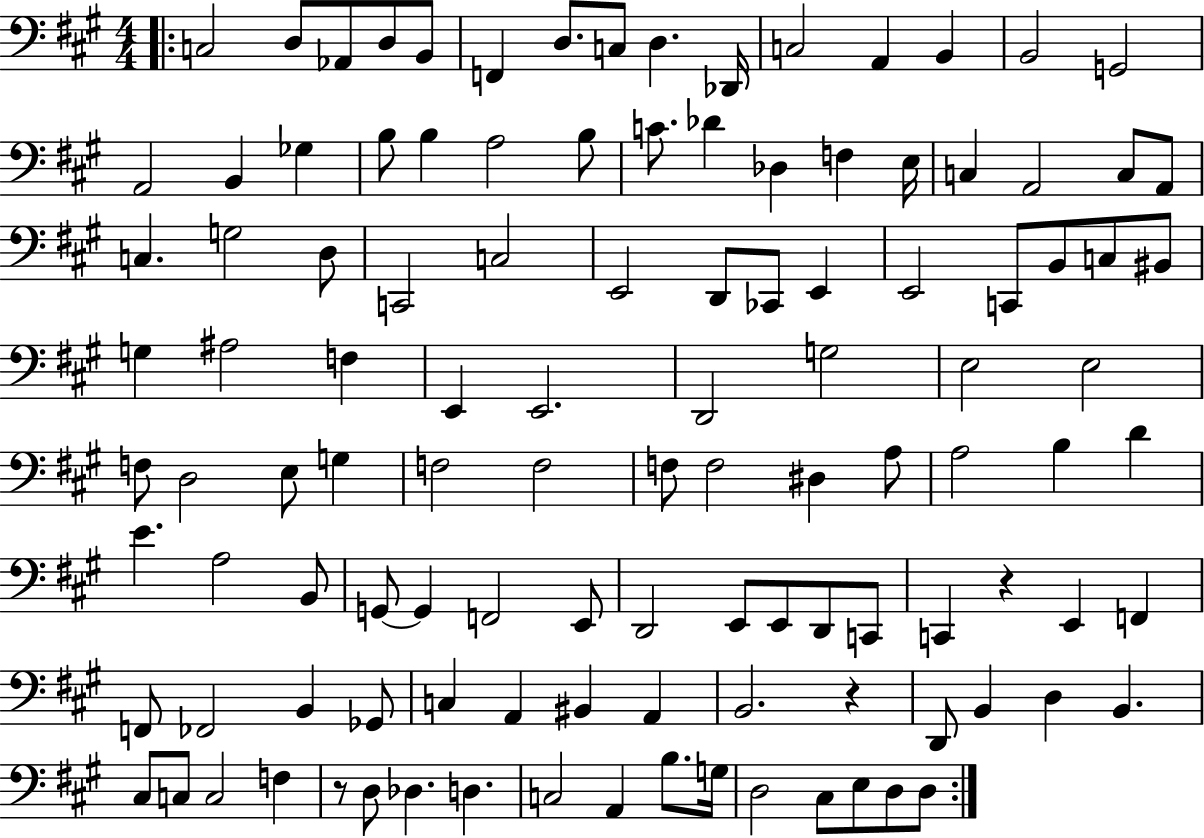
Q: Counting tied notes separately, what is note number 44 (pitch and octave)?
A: C3